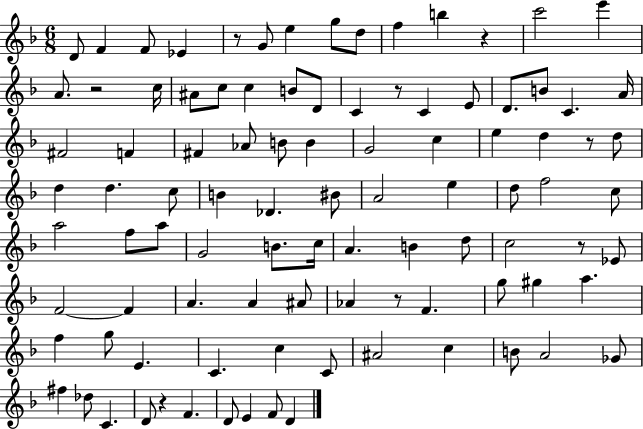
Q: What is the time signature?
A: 6/8